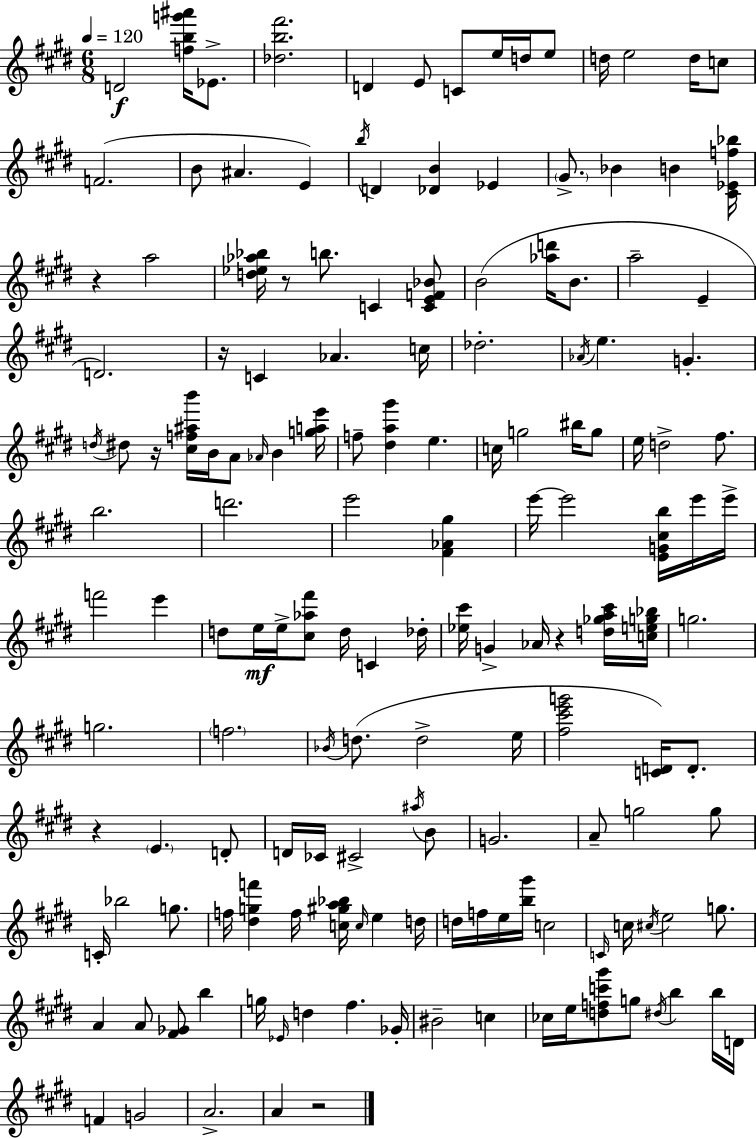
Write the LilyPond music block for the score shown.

{
  \clef treble
  \numericTimeSignature
  \time 6/8
  \key e \major
  \tempo 4 = 120
  d'2\f <f'' b'' g''' ais'''>16 ees'8.-> | <des'' b'' fis'''>2. | d'4 e'8 c'8 e''16 d''16 e''8 | d''16 e''2 d''16 c''8 | \break f'2.( | b'8 ais'4. e'4) | \acciaccatura { b''16 } d'4 <des' b'>4 ees'4 | \parenthesize gis'8.-> bes'4 b'4 <cis' ees' f'' bes''>16 | \break r4 a''2 | <d'' ees'' aes'' bes''>16 r8 b''8. c'4 <c' e' f' bes'>8 | b'2( <aes'' d'''>16 b'8. | a''2-- e'4-- | \break d'2.) | r16 c'4 aes'4. c''16 | des''2.-. | \acciaccatura { aes'16 } e''4. g'4.-. | \break \acciaccatura { d''16 } dis''8 r16 <cis'' f'' ais'' b'''>16 b'16 a'8 \grace { aes'16 } b'4 <g'' a'' e'''>16 | f''8-- <dis'' a'' gis'''>4 e''4. | c''16 g''2 bis''16 g''8 | e''16 d''2-> fis''8. | \break b''2. | d'''2. | e'''2 <fis' aes' gis''>4 | e'''16~ e'''2 <e' g' cis'' b''>16 e'''16 e'''16-> | \break f'''2 e'''4 | d''8 e''16\mf e''16-> <cis'' aes'' fis'''>8 d''16 c'4 des''16-. | <ees'' cis'''>16 g'4-> aes'16 r4 <d'' ges'' a'' cis'''>16 <c'' e'' g'' bes''>16 | g''2. | \break g''2. | \parenthesize f''2. | \acciaccatura { bes'16 }( d''8. d''2-> e''16 | <fis'' cis''' e''' g'''>2 <c' d'>16) d'8.-. | \break r4 \parenthesize e'4. d'8-. | d'16 ces'16 cis'2-> \acciaccatura { ais''16 } b'8 | g'2. | a'8-- g''2 g''8 | \break c'16-. bes''2 g''8. | f''16 <dis'' g'' f'''>4 f''16 <c'' gis'' a'' bes''>16 \grace { c''16 } e''4 d''16 | d''16 f''16 e''16 <b'' gis'''>16 c''2 | \grace { c'16 } c''16 \acciaccatura { cis''16 } e''2 g''8. | \break a'4 a'8 <fis' ges'>8 b''4 | g''16 \grace { ees'16 } d''4 fis''4. ges'16-. | bis'2-- c''4 | ces''16 e''16 <d'' f'' c''' gis'''>8 g''8 \acciaccatura { dis''16 } b''4 b''16 d'16 | \break f'4 g'2 | a'2.-> | a'4 r2 | \bar "|."
}